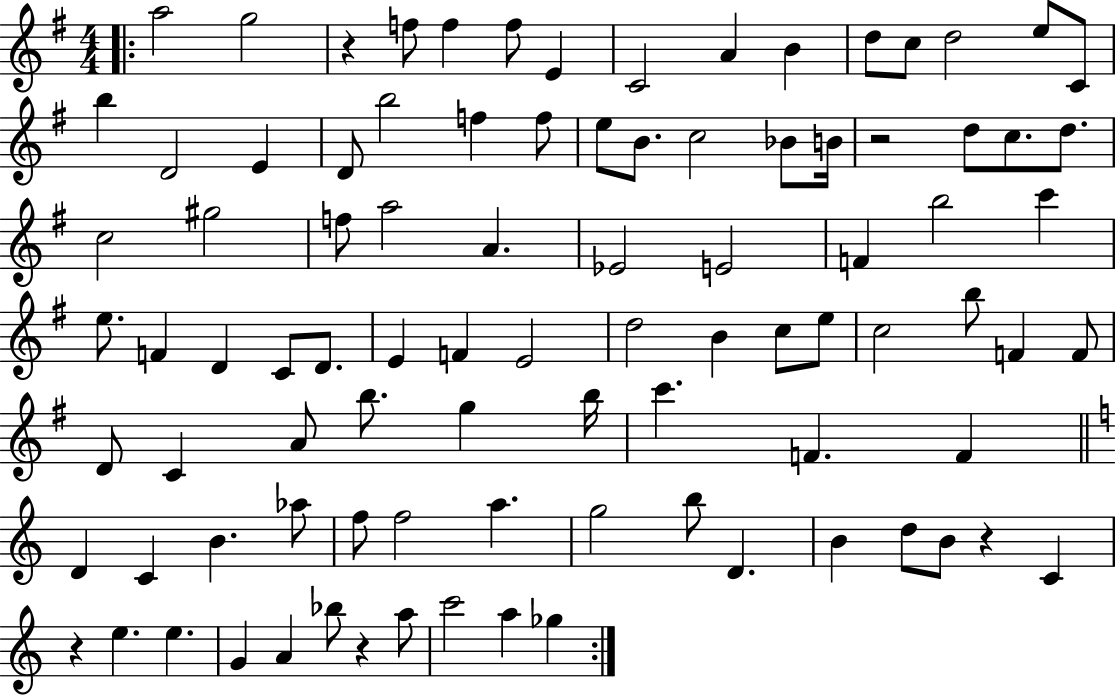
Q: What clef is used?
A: treble